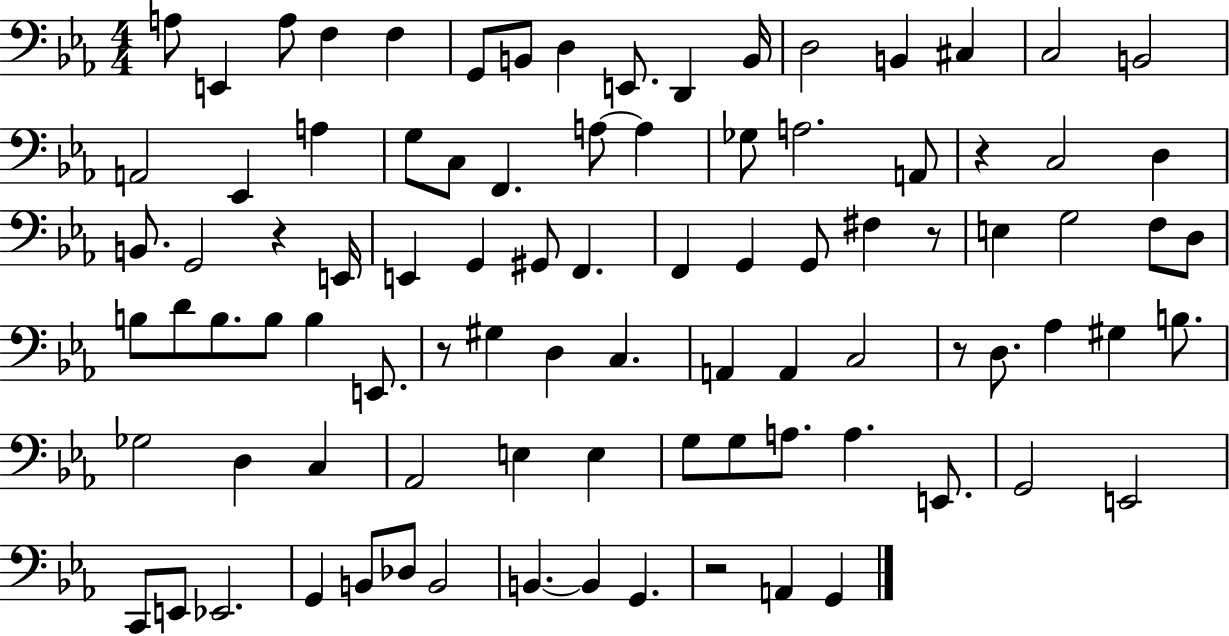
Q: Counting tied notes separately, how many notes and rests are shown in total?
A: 91